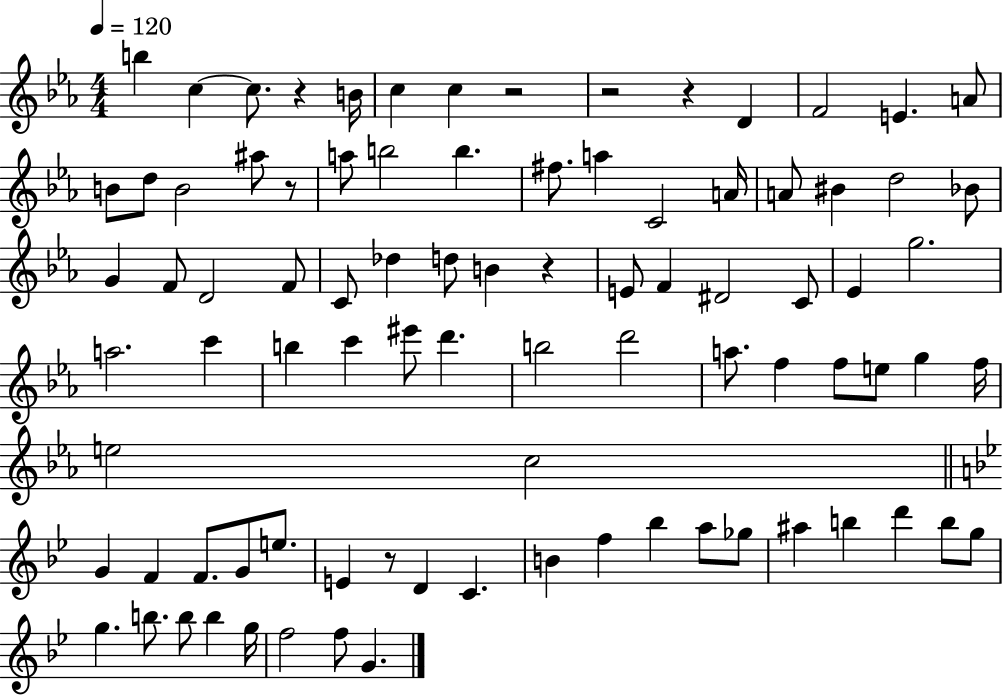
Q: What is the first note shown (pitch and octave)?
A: B5